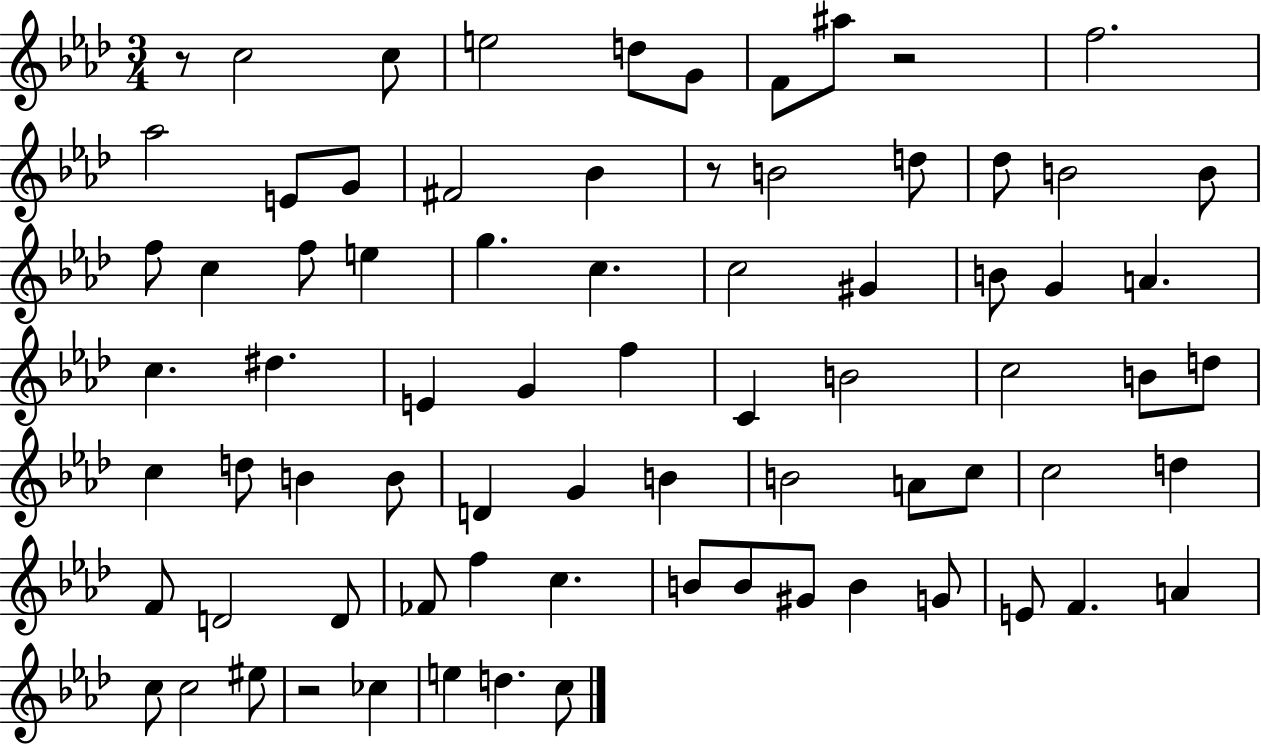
X:1
T:
M:3/4
L:1/8
K:Ab
z c4 c | =e4 =d G | F ^a z4 | f6 |
a4 =E G | ^F4 B2 | z =B4 =d | d =B4 =B |
f c2 f =e2 | g3 c3 | c4 ^G2 | =B G2 =A3 |
c3 ^d3 | =E2 G2 f2 | C2 =B4 | c4 =B =d |
c2 =d =B2 =B | =D2 G2 =B2 | =B4 =A c | c4 =d2 |
F =D4 =D | _F =f2 c3 | =B =B ^G =B2 =G | =E F3 =A2 |
c c4 ^e | z4 _c2 | =e2 =d3 c |]